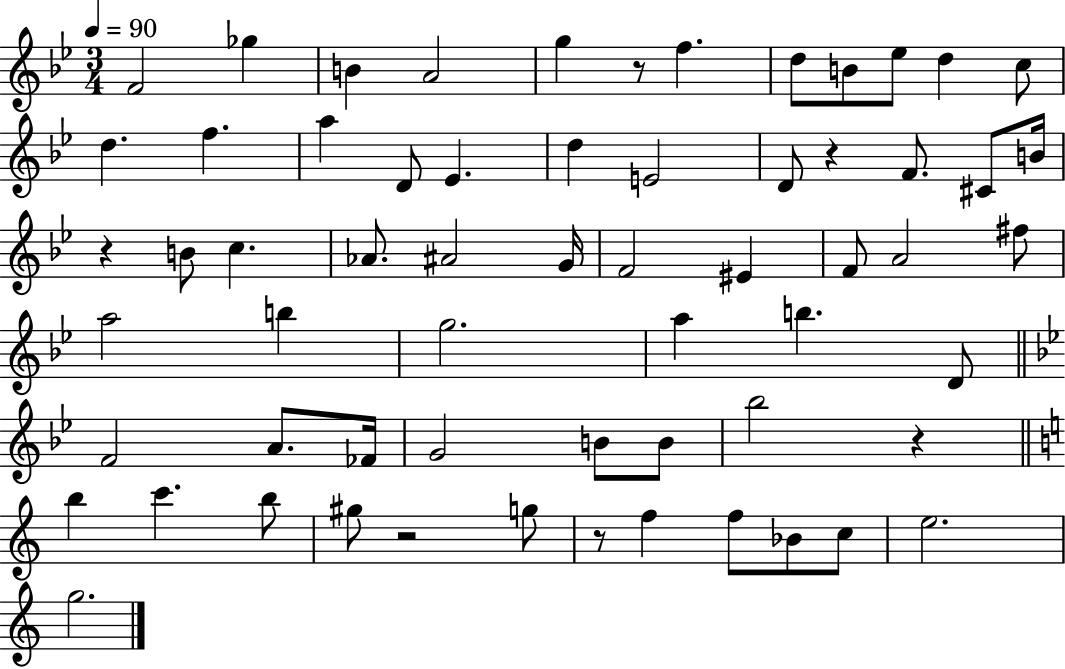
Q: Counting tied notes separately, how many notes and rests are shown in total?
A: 62